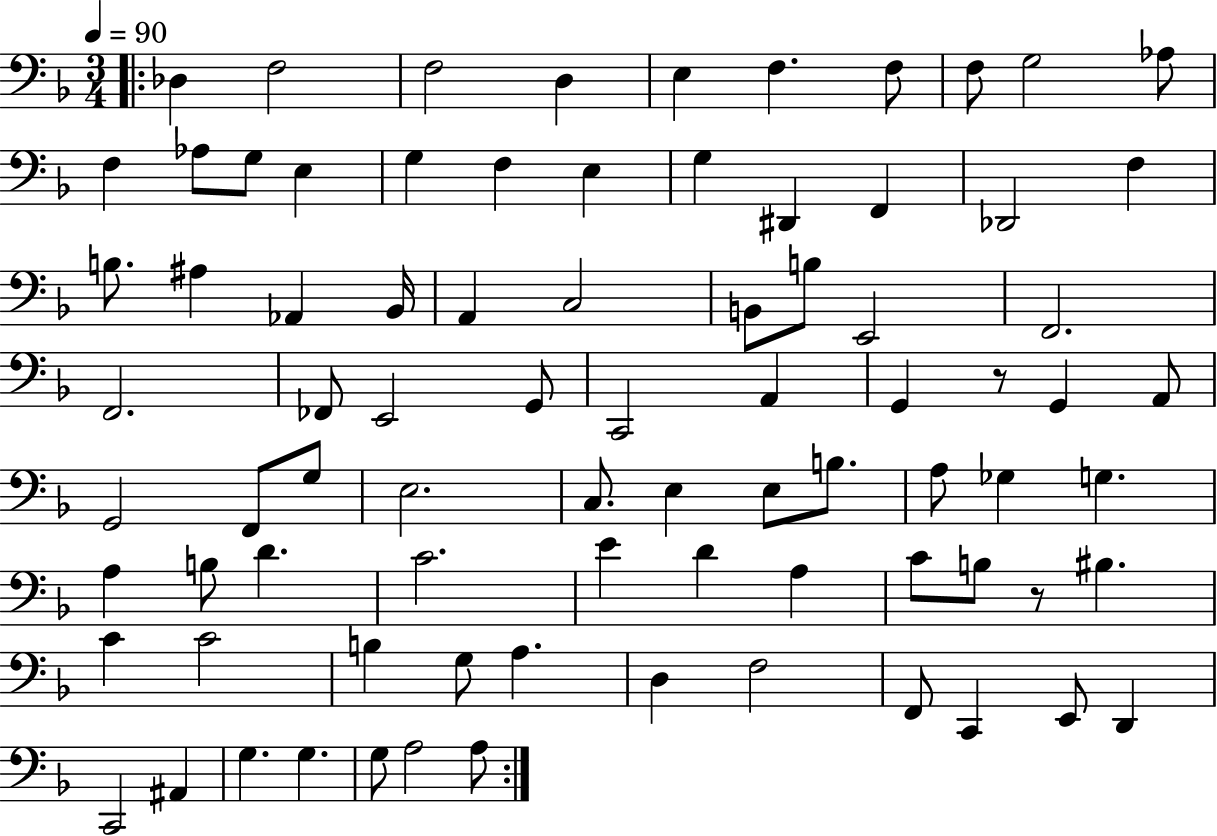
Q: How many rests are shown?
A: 2